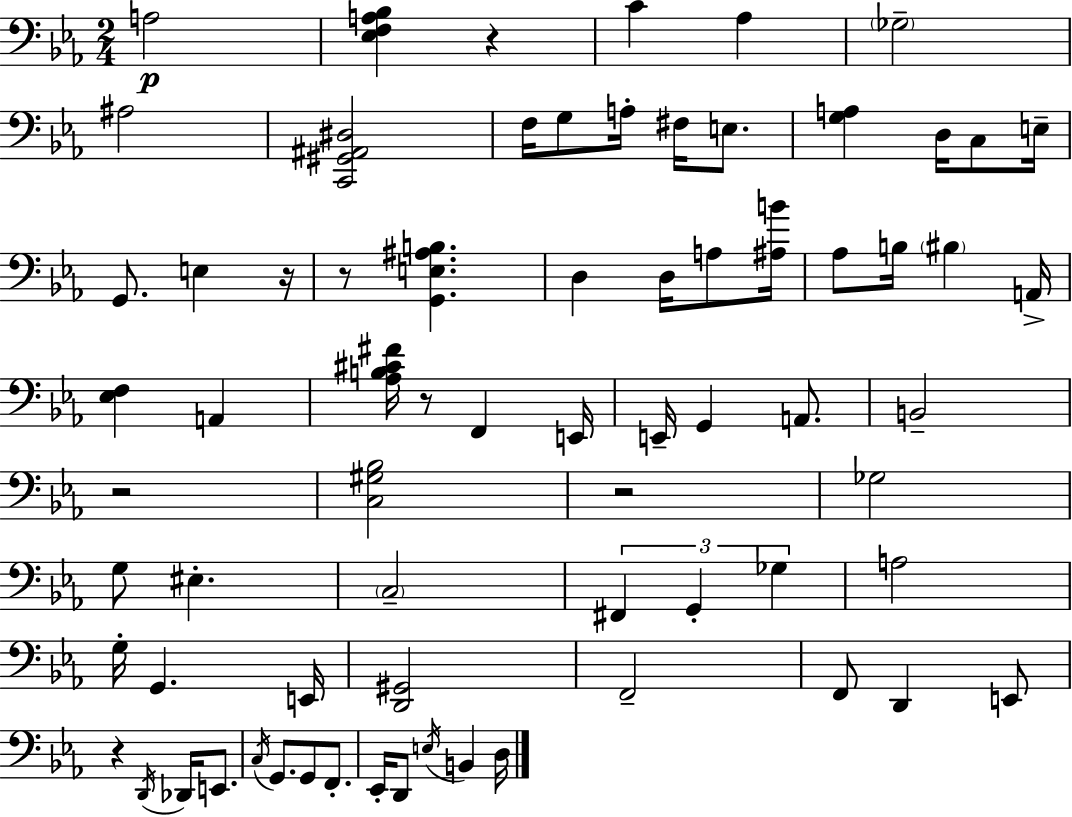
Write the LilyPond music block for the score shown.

{
  \clef bass
  \numericTimeSignature
  \time 2/4
  \key ees \major
  a2\p | <ees f a bes>4 r4 | c'4 aes4 | \parenthesize ges2-- | \break ais2 | <c, gis, ais, dis>2 | f16 g8 a16-. fis16 e8. | <g a>4 d16 c8 e16-- | \break g,8. e4 r16 | r8 <g, e ais b>4. | d4 d16 a8 <ais b'>16 | aes8 b16 \parenthesize bis4 a,16-> | \break <ees f>4 a,4 | <aes b cis' fis'>16 r8 f,4 e,16 | e,16-- g,4 a,8. | b,2-- | \break r2 | <c gis bes>2 | r2 | ges2 | \break g8 eis4.-. | \parenthesize c2-- | \tuplet 3/2 { fis,4 g,4-. ges4 } | a2 | \break g16-. g,4. e,16 | <d, gis,>2 | f,2-- | f,8 d,4 e,8 | \break r4 \acciaccatura { d,16 } des,16 e,8. | \acciaccatura { c16 } g,8. g,8 f,8.-. | ees,16-. d,8 \acciaccatura { e16 } b,4 d16 | \bar "|."
}